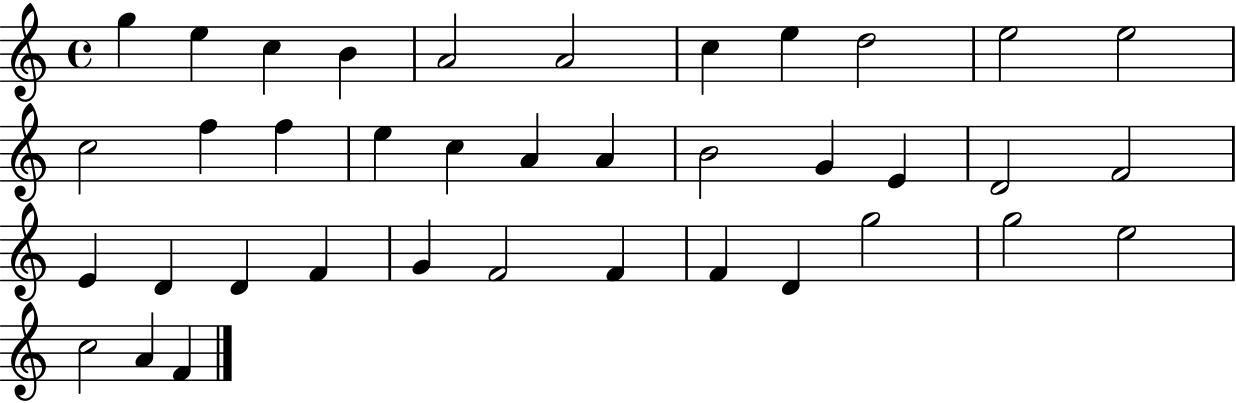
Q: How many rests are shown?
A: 0